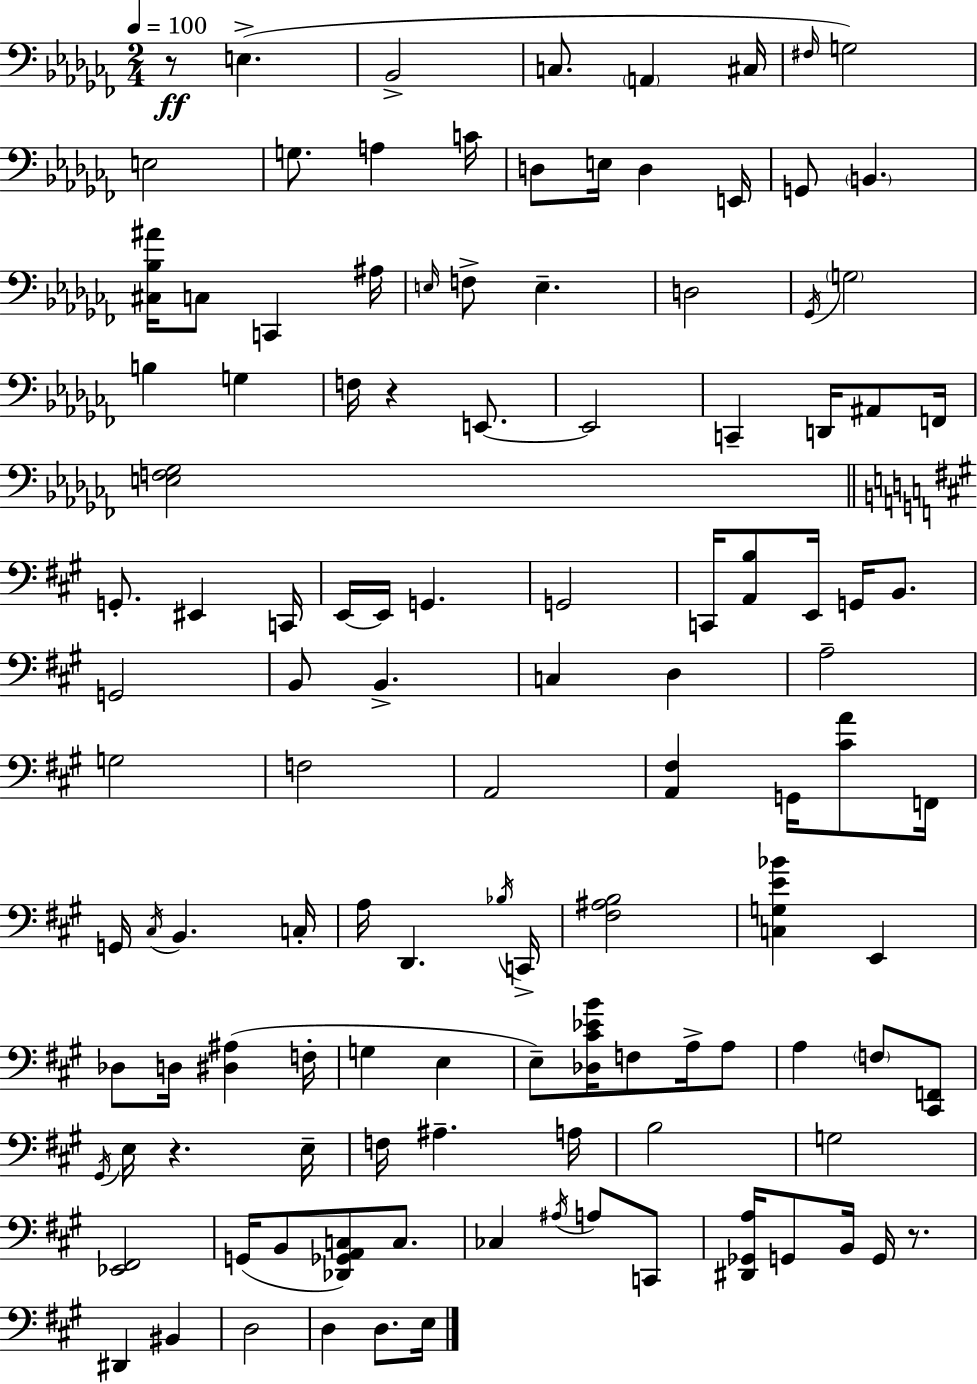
{
  \clef bass
  \numericTimeSignature
  \time 2/4
  \key aes \minor
  \tempo 4 = 100
  r8\ff e4.->( | bes,2-> | c8. \parenthesize a,4 cis16 | \grace { fis16 }) g2 | \break e2 | g8. a4 c'16 | d8 e16 d4 e,16 | g,8 \parenthesize b,4. | \break <cis bes ais'>16 c8 c,4 ais16 | \grace { e16 } f8-> e4.-- | d2 | \acciaccatura { ges,16 } \parenthesize g2 | \break b4 g4 | f16 r4 e,8.~ | e,2 | c,4-- d,16 ais,8 f,16 | \break <e f ges>2 | \bar "||" \break \key a \major g,8.-. eis,4 c,16 | e,16~ e,16 g,4. | g,2 | c,16 <a, b>8 e,16 g,16 b,8. | \break g,2 | b,8 b,4.-> | c4 d4 | a2-- | \break g2 | f2 | a,2 | <a, fis>4 g,16 <cis' a'>8 f,16 | \break g,16 \acciaccatura { cis16 } b,4. c16-. | a16 d,4. \acciaccatura { bes16 } c,16-> | <fis ais b>2 | <c g e' bes'>4 e,4 | \break des8 d16 <dis ais>4( f16-. | g4 e4 | e8--) <des cis' ees' b'>16 f8 a16-> a8 | a4 \parenthesize f8 <cis, f,>8 | \break \acciaccatura { gis,16 } e16 r4. e16-- | f16 ais4.-- a16 | b2 | g2 | \break <ees, fis,>2 | g,16( b,8 <des, ges, a, c>8) c8. | ces4 \acciaccatura { ais16 } a8 c,8 | <dis, ges, a>16 g,8 b,16 g,16 r8. | \break dis,4 bis,4 | d2 | d4 d8. e16 | \bar "|."
}